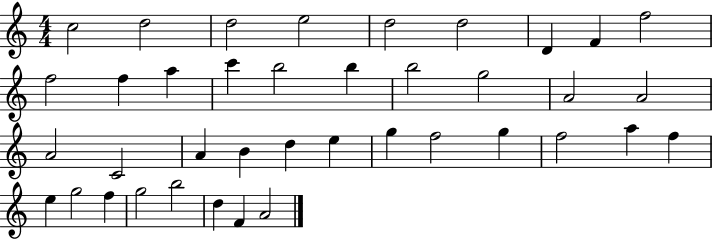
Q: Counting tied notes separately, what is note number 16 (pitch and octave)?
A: B5